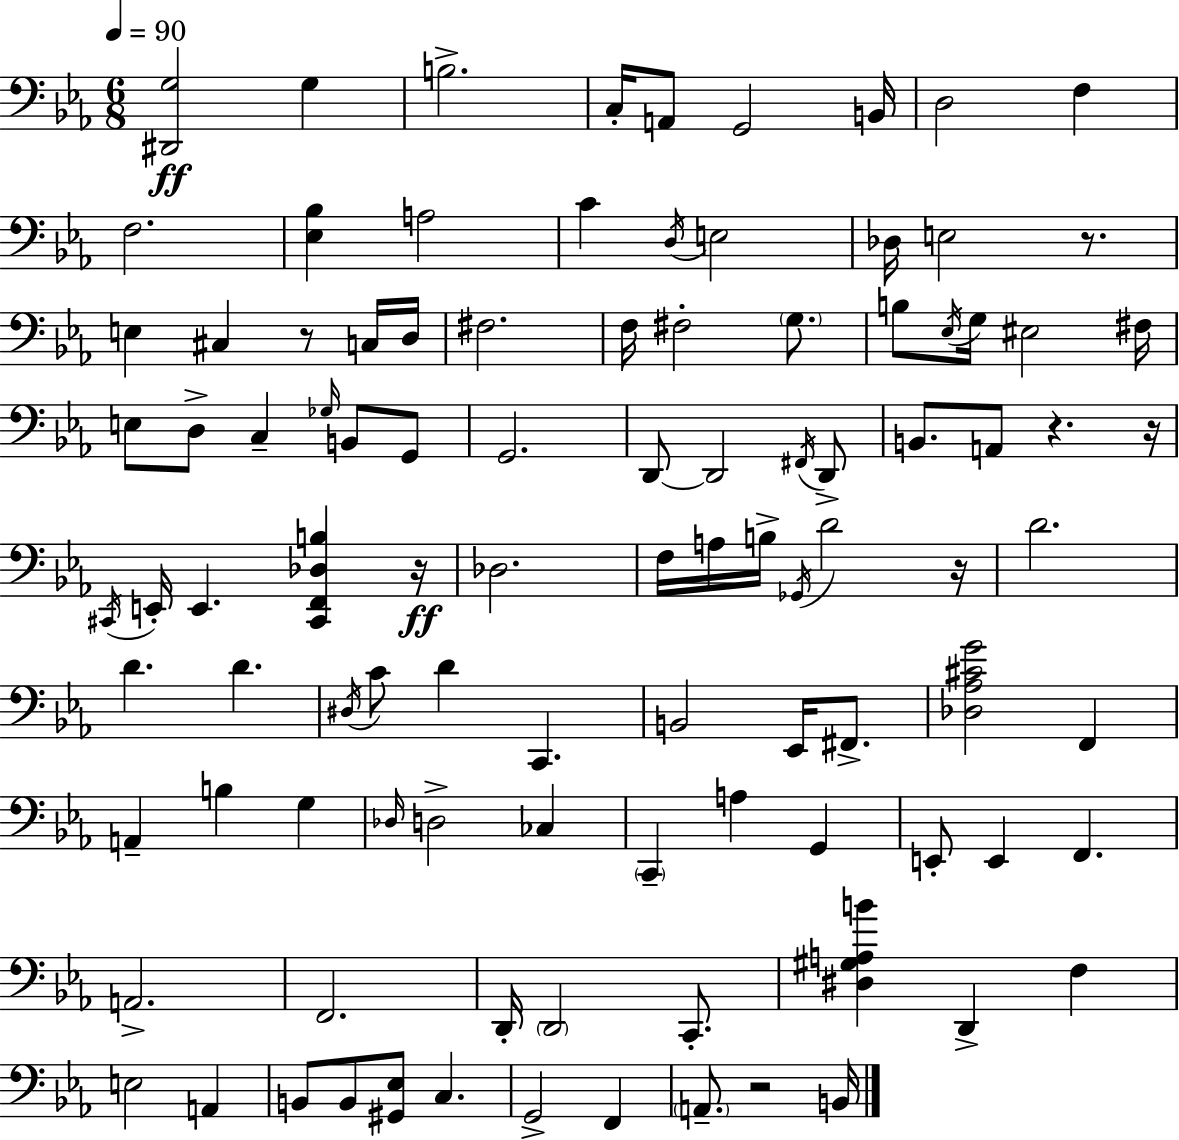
[D#2,G3]/h G3/q B3/h. C3/s A2/e G2/h B2/s D3/h F3/q F3/h. [Eb3,Bb3]/q A3/h C4/q {D3/s} E3/h Db3/s E3/h R/e. E3/q C#3/q R/e C3/s D3/s F#3/h. F3/s F#3/h G3/e. B3/e {Eb3/s} G3/s E#3/h F#3/s E3/e D3/e C3/q {Gb3/s} B2/e G2/e G2/h. D2/e D2/h {F#2/s} D2/e B2/e. A2/e R/q. R/s {C#2/s} E2/s E2/q. [C#2,F2,Db3,B3]/q R/s Db3/h. F3/s A3/s B3/s {Gb2/s} D4/h R/s D4/h. D4/q. D4/q. {D#3/s} C4/e D4/q C2/q. B2/h Eb2/s F#2/e. [Db3,Ab3,C#4,G4]/h F2/q A2/q B3/q G3/q {Db3/s} D3/h Cb3/q C2/q A3/q G2/q E2/e E2/q F2/q. A2/h. F2/h. D2/s D2/h C2/e. [D#3,G#3,A3,B4]/q D2/q F3/q E3/h A2/q B2/e B2/e [G#2,Eb3]/e C3/q. G2/h F2/q A2/e. R/h B2/s